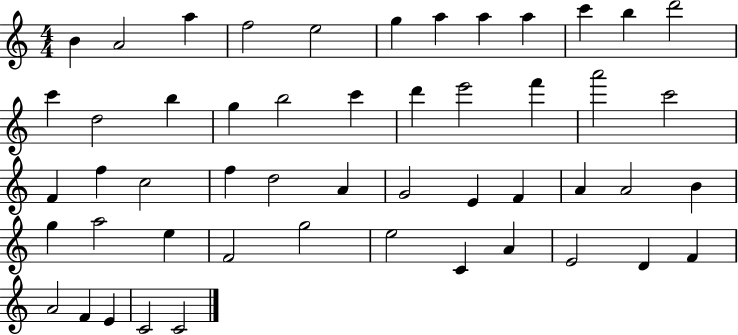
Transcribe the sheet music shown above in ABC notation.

X:1
T:
M:4/4
L:1/8
K:C
B2 A4 a2 | f4 e4 | g2 a2 a2 a2 | c'2 b2 d'4 |
c'2 d4 b2 | g2 b4 c'2 | d'2 e'4 f'2 | a'4 c'4 |
F2 f2 c4 | f2 d4 A2 | G4 E2 F2 | A2 A4 B2 |
g2 a4 e2 | F4 g4 | e4 C2 A2 | E4 D2 F2 |
A4 F2 E2 | C4 C4 |]